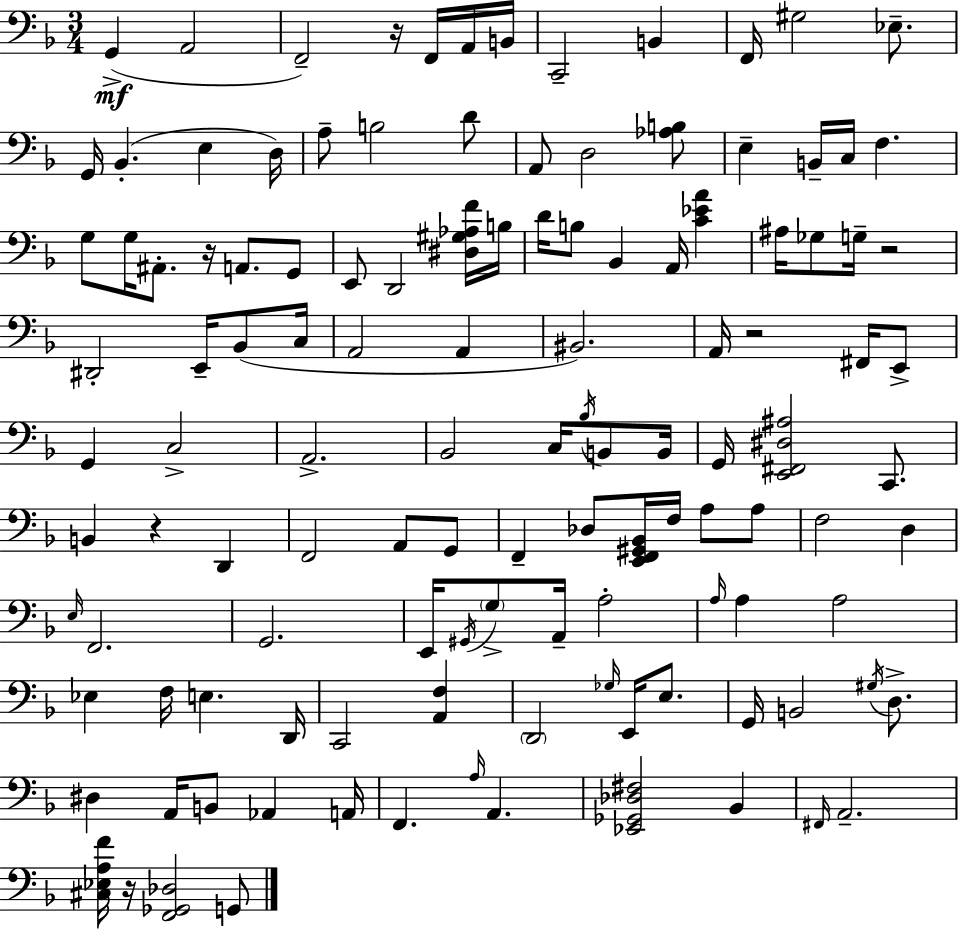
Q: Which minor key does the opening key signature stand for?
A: D minor